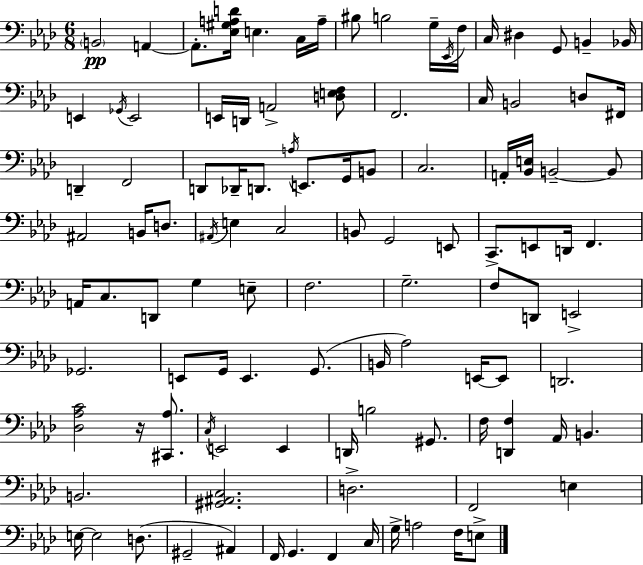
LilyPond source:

{
  \clef bass
  \numericTimeSignature
  \time 6/8
  \key f \minor
  \parenthesize b,2\pp a,4~ | a,8.-. <ees gis a d'>16 e4. c16 a16-- | bis8 b2 g16-- \acciaccatura { ees,16 } f16 | c16 dis4 g,8 b,4-- bes,16 | \break e,4 \acciaccatura { ges,16 } e,2 | e,16 d,16 a,2-> <d e f>8 | f,2. | c16 b,2 d8 fis,16 | \break d,4-- f,2 | d,8 des,16-- d,8. \acciaccatura { a16 } e,8. g,16 b,8 | c2. | a,16-. <bes, e>16 b,2--~ b,8 | \break ais,2 b,16 d8. | \acciaccatura { ais,16 } e4 c2 | b,8 g,2 e,8 | c,8.-> e,8 d,16 f,4. | \break a,16 c8. d,8 g4 e8-- | f2. | g2.-- | f8 d,8 e,2-> | \break ges,2. | e,8 g,16 e,4. g,8.( | b,16 aes2) e,16~ e,8 | d,2. | \break <des aes c'>2 r16 <cis, aes>8. | \acciaccatura { c16 } e,2 e,4 | d,16 b2 gis,8. | f16 <d, f>4 aes,16 b,4. | \break b,2. | <gis, ais, c>2. | d2.-> | f,2 e4 | \break e16~ e2 d8.( | gis,2-- ais,4) | f,16 g,4. f,4 c16 | g16-> a2 f16 e8-> | \break \bar "|."
}